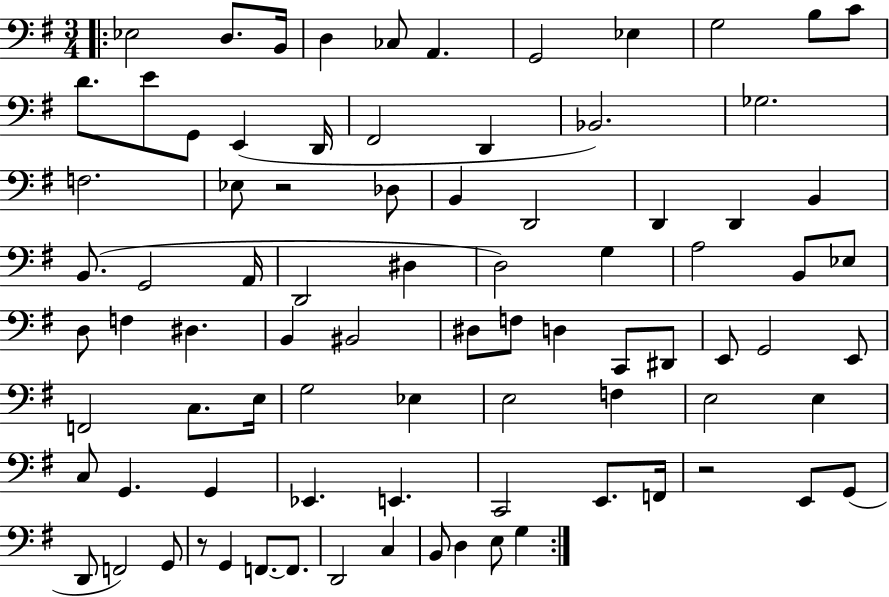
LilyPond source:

{
  \clef bass
  \numericTimeSignature
  \time 3/4
  \key g \major
  \repeat volta 2 { \bar ".|:" ees2 d8. b,16 | d4 ces8 a,4. | g,2 ees4 | g2 b8 c'8 | \break d'8. e'8 g,8 e,4( d,16 | fis,2 d,4 | bes,2.) | ges2. | \break f2. | ees8 r2 des8 | b,4 d,2 | d,4 d,4 b,4 | \break b,8.( g,2 a,16 | d,2 dis4 | d2) g4 | a2 b,8 ees8 | \break d8 f4 dis4. | b,4 bis,2 | dis8 f8 d4 c,8 dis,8 | e,8 g,2 e,8 | \break f,2 c8. e16 | g2 ees4 | e2 f4 | e2 e4 | \break c8 g,4. g,4 | ees,4. e,4. | c,2 e,8. f,16 | r2 e,8 g,8( | \break d,8 f,2) g,8 | r8 g,4 f,8.~ f,8. | d,2 c4 | b,8 d4 e8 g4 | \break }
}